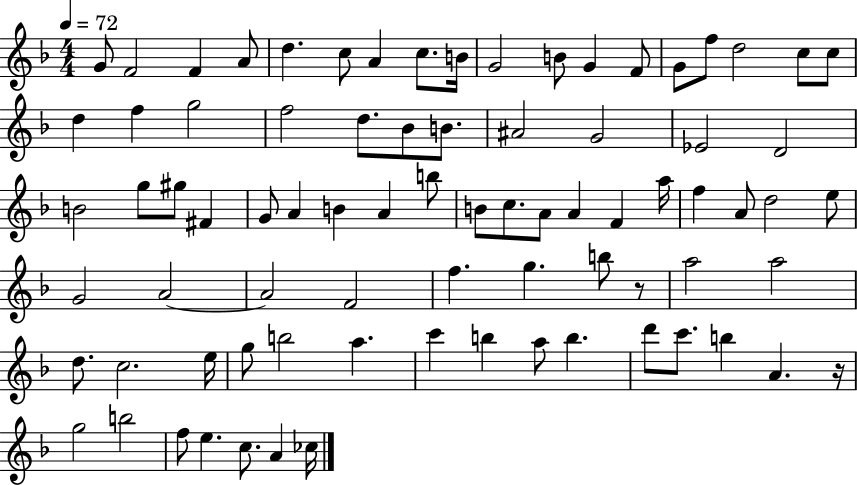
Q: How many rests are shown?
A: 2